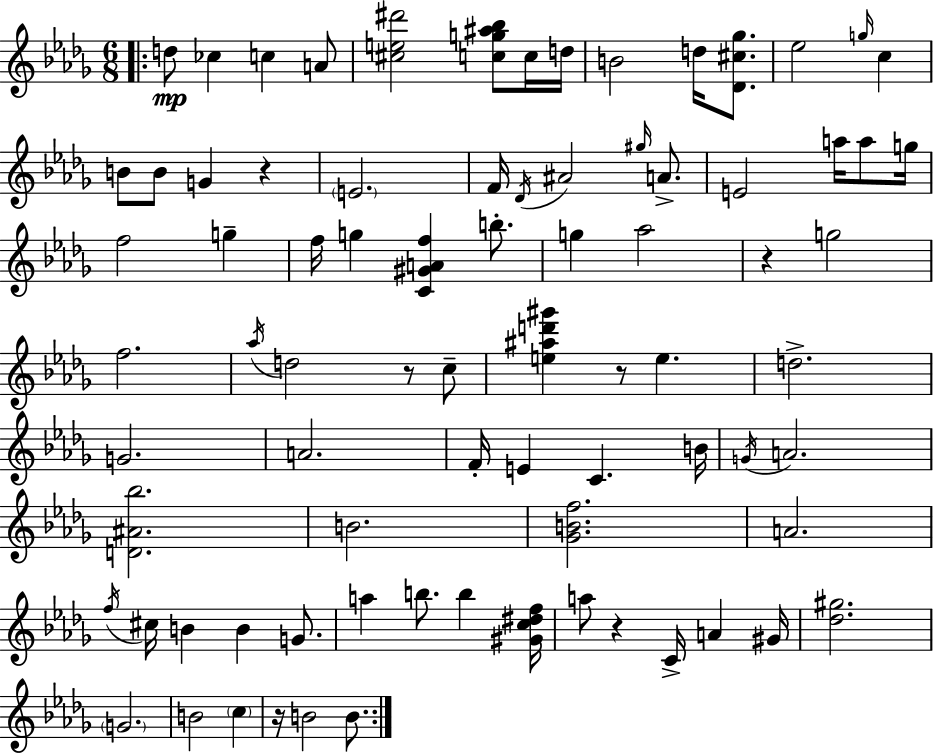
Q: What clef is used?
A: treble